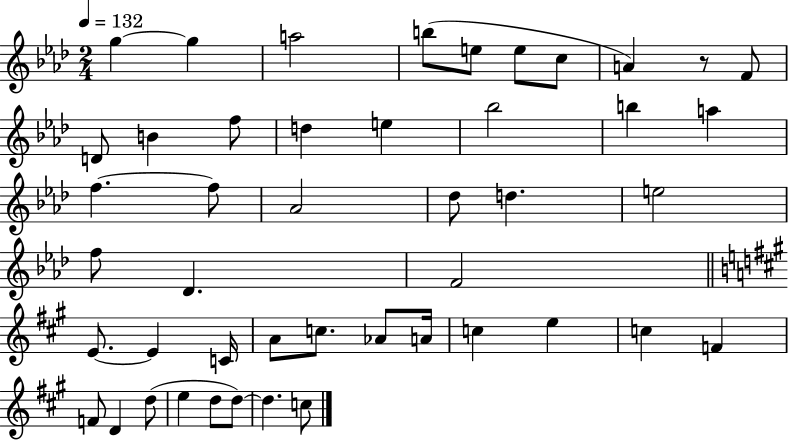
G5/q G5/q A5/h B5/e E5/e E5/e C5/e A4/q R/e F4/e D4/e B4/q F5/e D5/q E5/q Bb5/h B5/q A5/q F5/q. F5/e Ab4/h Db5/e D5/q. E5/h F5/e Db4/q. F4/h E4/e. E4/q C4/s A4/e C5/e. Ab4/e A4/s C5/q E5/q C5/q F4/q F4/e D4/q D5/e E5/q D5/e D5/e D5/q. C5/e